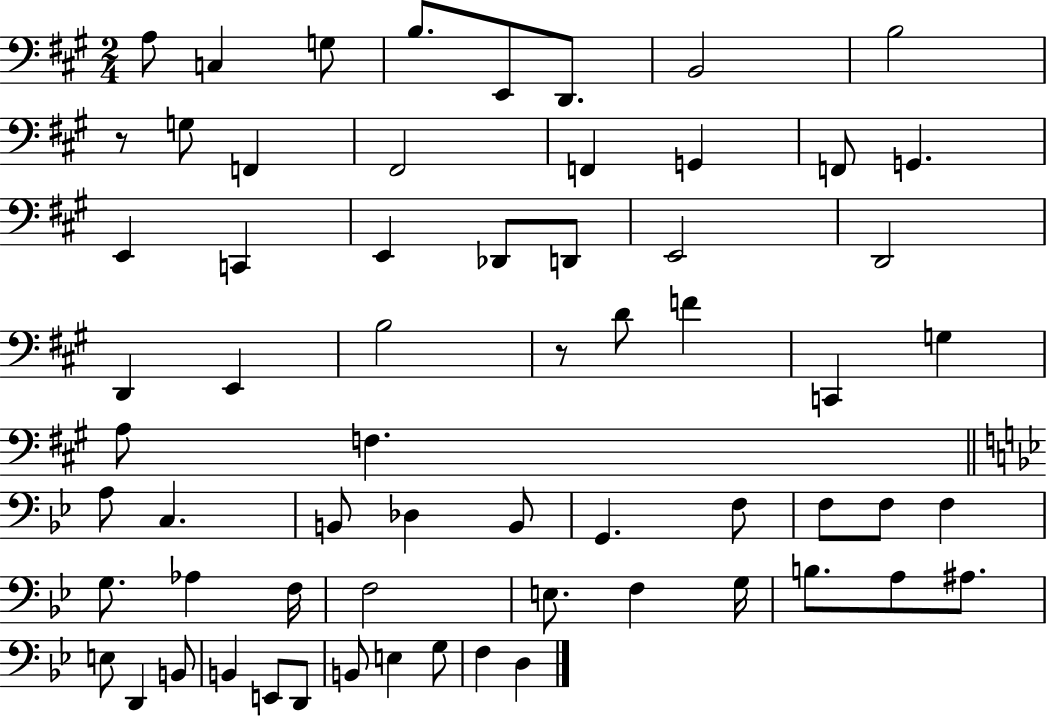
A3/e C3/q G3/e B3/e. E2/e D2/e. B2/h B3/h R/e G3/e F2/q F#2/h F2/q G2/q F2/e G2/q. E2/q C2/q E2/q Db2/e D2/e E2/h D2/h D2/q E2/q B3/h R/e D4/e F4/q C2/q G3/q A3/e F3/q. A3/e C3/q. B2/e Db3/q B2/e G2/q. F3/e F3/e F3/e F3/q G3/e. Ab3/q F3/s F3/h E3/e. F3/q G3/s B3/e. A3/e A#3/e. E3/e D2/q B2/e B2/q E2/e D2/e B2/e E3/q G3/e F3/q D3/q